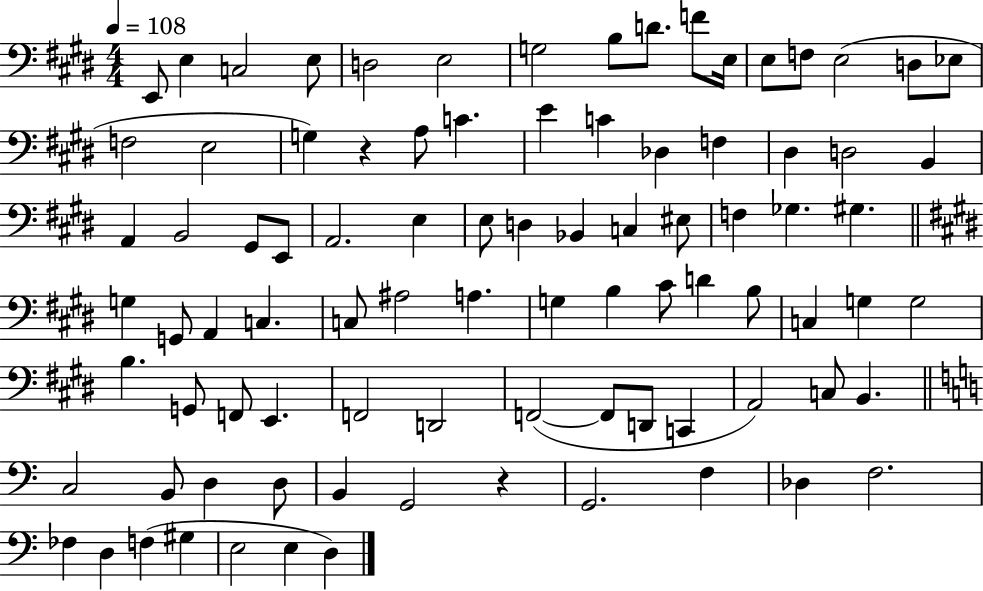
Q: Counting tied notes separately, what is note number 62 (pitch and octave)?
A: F2